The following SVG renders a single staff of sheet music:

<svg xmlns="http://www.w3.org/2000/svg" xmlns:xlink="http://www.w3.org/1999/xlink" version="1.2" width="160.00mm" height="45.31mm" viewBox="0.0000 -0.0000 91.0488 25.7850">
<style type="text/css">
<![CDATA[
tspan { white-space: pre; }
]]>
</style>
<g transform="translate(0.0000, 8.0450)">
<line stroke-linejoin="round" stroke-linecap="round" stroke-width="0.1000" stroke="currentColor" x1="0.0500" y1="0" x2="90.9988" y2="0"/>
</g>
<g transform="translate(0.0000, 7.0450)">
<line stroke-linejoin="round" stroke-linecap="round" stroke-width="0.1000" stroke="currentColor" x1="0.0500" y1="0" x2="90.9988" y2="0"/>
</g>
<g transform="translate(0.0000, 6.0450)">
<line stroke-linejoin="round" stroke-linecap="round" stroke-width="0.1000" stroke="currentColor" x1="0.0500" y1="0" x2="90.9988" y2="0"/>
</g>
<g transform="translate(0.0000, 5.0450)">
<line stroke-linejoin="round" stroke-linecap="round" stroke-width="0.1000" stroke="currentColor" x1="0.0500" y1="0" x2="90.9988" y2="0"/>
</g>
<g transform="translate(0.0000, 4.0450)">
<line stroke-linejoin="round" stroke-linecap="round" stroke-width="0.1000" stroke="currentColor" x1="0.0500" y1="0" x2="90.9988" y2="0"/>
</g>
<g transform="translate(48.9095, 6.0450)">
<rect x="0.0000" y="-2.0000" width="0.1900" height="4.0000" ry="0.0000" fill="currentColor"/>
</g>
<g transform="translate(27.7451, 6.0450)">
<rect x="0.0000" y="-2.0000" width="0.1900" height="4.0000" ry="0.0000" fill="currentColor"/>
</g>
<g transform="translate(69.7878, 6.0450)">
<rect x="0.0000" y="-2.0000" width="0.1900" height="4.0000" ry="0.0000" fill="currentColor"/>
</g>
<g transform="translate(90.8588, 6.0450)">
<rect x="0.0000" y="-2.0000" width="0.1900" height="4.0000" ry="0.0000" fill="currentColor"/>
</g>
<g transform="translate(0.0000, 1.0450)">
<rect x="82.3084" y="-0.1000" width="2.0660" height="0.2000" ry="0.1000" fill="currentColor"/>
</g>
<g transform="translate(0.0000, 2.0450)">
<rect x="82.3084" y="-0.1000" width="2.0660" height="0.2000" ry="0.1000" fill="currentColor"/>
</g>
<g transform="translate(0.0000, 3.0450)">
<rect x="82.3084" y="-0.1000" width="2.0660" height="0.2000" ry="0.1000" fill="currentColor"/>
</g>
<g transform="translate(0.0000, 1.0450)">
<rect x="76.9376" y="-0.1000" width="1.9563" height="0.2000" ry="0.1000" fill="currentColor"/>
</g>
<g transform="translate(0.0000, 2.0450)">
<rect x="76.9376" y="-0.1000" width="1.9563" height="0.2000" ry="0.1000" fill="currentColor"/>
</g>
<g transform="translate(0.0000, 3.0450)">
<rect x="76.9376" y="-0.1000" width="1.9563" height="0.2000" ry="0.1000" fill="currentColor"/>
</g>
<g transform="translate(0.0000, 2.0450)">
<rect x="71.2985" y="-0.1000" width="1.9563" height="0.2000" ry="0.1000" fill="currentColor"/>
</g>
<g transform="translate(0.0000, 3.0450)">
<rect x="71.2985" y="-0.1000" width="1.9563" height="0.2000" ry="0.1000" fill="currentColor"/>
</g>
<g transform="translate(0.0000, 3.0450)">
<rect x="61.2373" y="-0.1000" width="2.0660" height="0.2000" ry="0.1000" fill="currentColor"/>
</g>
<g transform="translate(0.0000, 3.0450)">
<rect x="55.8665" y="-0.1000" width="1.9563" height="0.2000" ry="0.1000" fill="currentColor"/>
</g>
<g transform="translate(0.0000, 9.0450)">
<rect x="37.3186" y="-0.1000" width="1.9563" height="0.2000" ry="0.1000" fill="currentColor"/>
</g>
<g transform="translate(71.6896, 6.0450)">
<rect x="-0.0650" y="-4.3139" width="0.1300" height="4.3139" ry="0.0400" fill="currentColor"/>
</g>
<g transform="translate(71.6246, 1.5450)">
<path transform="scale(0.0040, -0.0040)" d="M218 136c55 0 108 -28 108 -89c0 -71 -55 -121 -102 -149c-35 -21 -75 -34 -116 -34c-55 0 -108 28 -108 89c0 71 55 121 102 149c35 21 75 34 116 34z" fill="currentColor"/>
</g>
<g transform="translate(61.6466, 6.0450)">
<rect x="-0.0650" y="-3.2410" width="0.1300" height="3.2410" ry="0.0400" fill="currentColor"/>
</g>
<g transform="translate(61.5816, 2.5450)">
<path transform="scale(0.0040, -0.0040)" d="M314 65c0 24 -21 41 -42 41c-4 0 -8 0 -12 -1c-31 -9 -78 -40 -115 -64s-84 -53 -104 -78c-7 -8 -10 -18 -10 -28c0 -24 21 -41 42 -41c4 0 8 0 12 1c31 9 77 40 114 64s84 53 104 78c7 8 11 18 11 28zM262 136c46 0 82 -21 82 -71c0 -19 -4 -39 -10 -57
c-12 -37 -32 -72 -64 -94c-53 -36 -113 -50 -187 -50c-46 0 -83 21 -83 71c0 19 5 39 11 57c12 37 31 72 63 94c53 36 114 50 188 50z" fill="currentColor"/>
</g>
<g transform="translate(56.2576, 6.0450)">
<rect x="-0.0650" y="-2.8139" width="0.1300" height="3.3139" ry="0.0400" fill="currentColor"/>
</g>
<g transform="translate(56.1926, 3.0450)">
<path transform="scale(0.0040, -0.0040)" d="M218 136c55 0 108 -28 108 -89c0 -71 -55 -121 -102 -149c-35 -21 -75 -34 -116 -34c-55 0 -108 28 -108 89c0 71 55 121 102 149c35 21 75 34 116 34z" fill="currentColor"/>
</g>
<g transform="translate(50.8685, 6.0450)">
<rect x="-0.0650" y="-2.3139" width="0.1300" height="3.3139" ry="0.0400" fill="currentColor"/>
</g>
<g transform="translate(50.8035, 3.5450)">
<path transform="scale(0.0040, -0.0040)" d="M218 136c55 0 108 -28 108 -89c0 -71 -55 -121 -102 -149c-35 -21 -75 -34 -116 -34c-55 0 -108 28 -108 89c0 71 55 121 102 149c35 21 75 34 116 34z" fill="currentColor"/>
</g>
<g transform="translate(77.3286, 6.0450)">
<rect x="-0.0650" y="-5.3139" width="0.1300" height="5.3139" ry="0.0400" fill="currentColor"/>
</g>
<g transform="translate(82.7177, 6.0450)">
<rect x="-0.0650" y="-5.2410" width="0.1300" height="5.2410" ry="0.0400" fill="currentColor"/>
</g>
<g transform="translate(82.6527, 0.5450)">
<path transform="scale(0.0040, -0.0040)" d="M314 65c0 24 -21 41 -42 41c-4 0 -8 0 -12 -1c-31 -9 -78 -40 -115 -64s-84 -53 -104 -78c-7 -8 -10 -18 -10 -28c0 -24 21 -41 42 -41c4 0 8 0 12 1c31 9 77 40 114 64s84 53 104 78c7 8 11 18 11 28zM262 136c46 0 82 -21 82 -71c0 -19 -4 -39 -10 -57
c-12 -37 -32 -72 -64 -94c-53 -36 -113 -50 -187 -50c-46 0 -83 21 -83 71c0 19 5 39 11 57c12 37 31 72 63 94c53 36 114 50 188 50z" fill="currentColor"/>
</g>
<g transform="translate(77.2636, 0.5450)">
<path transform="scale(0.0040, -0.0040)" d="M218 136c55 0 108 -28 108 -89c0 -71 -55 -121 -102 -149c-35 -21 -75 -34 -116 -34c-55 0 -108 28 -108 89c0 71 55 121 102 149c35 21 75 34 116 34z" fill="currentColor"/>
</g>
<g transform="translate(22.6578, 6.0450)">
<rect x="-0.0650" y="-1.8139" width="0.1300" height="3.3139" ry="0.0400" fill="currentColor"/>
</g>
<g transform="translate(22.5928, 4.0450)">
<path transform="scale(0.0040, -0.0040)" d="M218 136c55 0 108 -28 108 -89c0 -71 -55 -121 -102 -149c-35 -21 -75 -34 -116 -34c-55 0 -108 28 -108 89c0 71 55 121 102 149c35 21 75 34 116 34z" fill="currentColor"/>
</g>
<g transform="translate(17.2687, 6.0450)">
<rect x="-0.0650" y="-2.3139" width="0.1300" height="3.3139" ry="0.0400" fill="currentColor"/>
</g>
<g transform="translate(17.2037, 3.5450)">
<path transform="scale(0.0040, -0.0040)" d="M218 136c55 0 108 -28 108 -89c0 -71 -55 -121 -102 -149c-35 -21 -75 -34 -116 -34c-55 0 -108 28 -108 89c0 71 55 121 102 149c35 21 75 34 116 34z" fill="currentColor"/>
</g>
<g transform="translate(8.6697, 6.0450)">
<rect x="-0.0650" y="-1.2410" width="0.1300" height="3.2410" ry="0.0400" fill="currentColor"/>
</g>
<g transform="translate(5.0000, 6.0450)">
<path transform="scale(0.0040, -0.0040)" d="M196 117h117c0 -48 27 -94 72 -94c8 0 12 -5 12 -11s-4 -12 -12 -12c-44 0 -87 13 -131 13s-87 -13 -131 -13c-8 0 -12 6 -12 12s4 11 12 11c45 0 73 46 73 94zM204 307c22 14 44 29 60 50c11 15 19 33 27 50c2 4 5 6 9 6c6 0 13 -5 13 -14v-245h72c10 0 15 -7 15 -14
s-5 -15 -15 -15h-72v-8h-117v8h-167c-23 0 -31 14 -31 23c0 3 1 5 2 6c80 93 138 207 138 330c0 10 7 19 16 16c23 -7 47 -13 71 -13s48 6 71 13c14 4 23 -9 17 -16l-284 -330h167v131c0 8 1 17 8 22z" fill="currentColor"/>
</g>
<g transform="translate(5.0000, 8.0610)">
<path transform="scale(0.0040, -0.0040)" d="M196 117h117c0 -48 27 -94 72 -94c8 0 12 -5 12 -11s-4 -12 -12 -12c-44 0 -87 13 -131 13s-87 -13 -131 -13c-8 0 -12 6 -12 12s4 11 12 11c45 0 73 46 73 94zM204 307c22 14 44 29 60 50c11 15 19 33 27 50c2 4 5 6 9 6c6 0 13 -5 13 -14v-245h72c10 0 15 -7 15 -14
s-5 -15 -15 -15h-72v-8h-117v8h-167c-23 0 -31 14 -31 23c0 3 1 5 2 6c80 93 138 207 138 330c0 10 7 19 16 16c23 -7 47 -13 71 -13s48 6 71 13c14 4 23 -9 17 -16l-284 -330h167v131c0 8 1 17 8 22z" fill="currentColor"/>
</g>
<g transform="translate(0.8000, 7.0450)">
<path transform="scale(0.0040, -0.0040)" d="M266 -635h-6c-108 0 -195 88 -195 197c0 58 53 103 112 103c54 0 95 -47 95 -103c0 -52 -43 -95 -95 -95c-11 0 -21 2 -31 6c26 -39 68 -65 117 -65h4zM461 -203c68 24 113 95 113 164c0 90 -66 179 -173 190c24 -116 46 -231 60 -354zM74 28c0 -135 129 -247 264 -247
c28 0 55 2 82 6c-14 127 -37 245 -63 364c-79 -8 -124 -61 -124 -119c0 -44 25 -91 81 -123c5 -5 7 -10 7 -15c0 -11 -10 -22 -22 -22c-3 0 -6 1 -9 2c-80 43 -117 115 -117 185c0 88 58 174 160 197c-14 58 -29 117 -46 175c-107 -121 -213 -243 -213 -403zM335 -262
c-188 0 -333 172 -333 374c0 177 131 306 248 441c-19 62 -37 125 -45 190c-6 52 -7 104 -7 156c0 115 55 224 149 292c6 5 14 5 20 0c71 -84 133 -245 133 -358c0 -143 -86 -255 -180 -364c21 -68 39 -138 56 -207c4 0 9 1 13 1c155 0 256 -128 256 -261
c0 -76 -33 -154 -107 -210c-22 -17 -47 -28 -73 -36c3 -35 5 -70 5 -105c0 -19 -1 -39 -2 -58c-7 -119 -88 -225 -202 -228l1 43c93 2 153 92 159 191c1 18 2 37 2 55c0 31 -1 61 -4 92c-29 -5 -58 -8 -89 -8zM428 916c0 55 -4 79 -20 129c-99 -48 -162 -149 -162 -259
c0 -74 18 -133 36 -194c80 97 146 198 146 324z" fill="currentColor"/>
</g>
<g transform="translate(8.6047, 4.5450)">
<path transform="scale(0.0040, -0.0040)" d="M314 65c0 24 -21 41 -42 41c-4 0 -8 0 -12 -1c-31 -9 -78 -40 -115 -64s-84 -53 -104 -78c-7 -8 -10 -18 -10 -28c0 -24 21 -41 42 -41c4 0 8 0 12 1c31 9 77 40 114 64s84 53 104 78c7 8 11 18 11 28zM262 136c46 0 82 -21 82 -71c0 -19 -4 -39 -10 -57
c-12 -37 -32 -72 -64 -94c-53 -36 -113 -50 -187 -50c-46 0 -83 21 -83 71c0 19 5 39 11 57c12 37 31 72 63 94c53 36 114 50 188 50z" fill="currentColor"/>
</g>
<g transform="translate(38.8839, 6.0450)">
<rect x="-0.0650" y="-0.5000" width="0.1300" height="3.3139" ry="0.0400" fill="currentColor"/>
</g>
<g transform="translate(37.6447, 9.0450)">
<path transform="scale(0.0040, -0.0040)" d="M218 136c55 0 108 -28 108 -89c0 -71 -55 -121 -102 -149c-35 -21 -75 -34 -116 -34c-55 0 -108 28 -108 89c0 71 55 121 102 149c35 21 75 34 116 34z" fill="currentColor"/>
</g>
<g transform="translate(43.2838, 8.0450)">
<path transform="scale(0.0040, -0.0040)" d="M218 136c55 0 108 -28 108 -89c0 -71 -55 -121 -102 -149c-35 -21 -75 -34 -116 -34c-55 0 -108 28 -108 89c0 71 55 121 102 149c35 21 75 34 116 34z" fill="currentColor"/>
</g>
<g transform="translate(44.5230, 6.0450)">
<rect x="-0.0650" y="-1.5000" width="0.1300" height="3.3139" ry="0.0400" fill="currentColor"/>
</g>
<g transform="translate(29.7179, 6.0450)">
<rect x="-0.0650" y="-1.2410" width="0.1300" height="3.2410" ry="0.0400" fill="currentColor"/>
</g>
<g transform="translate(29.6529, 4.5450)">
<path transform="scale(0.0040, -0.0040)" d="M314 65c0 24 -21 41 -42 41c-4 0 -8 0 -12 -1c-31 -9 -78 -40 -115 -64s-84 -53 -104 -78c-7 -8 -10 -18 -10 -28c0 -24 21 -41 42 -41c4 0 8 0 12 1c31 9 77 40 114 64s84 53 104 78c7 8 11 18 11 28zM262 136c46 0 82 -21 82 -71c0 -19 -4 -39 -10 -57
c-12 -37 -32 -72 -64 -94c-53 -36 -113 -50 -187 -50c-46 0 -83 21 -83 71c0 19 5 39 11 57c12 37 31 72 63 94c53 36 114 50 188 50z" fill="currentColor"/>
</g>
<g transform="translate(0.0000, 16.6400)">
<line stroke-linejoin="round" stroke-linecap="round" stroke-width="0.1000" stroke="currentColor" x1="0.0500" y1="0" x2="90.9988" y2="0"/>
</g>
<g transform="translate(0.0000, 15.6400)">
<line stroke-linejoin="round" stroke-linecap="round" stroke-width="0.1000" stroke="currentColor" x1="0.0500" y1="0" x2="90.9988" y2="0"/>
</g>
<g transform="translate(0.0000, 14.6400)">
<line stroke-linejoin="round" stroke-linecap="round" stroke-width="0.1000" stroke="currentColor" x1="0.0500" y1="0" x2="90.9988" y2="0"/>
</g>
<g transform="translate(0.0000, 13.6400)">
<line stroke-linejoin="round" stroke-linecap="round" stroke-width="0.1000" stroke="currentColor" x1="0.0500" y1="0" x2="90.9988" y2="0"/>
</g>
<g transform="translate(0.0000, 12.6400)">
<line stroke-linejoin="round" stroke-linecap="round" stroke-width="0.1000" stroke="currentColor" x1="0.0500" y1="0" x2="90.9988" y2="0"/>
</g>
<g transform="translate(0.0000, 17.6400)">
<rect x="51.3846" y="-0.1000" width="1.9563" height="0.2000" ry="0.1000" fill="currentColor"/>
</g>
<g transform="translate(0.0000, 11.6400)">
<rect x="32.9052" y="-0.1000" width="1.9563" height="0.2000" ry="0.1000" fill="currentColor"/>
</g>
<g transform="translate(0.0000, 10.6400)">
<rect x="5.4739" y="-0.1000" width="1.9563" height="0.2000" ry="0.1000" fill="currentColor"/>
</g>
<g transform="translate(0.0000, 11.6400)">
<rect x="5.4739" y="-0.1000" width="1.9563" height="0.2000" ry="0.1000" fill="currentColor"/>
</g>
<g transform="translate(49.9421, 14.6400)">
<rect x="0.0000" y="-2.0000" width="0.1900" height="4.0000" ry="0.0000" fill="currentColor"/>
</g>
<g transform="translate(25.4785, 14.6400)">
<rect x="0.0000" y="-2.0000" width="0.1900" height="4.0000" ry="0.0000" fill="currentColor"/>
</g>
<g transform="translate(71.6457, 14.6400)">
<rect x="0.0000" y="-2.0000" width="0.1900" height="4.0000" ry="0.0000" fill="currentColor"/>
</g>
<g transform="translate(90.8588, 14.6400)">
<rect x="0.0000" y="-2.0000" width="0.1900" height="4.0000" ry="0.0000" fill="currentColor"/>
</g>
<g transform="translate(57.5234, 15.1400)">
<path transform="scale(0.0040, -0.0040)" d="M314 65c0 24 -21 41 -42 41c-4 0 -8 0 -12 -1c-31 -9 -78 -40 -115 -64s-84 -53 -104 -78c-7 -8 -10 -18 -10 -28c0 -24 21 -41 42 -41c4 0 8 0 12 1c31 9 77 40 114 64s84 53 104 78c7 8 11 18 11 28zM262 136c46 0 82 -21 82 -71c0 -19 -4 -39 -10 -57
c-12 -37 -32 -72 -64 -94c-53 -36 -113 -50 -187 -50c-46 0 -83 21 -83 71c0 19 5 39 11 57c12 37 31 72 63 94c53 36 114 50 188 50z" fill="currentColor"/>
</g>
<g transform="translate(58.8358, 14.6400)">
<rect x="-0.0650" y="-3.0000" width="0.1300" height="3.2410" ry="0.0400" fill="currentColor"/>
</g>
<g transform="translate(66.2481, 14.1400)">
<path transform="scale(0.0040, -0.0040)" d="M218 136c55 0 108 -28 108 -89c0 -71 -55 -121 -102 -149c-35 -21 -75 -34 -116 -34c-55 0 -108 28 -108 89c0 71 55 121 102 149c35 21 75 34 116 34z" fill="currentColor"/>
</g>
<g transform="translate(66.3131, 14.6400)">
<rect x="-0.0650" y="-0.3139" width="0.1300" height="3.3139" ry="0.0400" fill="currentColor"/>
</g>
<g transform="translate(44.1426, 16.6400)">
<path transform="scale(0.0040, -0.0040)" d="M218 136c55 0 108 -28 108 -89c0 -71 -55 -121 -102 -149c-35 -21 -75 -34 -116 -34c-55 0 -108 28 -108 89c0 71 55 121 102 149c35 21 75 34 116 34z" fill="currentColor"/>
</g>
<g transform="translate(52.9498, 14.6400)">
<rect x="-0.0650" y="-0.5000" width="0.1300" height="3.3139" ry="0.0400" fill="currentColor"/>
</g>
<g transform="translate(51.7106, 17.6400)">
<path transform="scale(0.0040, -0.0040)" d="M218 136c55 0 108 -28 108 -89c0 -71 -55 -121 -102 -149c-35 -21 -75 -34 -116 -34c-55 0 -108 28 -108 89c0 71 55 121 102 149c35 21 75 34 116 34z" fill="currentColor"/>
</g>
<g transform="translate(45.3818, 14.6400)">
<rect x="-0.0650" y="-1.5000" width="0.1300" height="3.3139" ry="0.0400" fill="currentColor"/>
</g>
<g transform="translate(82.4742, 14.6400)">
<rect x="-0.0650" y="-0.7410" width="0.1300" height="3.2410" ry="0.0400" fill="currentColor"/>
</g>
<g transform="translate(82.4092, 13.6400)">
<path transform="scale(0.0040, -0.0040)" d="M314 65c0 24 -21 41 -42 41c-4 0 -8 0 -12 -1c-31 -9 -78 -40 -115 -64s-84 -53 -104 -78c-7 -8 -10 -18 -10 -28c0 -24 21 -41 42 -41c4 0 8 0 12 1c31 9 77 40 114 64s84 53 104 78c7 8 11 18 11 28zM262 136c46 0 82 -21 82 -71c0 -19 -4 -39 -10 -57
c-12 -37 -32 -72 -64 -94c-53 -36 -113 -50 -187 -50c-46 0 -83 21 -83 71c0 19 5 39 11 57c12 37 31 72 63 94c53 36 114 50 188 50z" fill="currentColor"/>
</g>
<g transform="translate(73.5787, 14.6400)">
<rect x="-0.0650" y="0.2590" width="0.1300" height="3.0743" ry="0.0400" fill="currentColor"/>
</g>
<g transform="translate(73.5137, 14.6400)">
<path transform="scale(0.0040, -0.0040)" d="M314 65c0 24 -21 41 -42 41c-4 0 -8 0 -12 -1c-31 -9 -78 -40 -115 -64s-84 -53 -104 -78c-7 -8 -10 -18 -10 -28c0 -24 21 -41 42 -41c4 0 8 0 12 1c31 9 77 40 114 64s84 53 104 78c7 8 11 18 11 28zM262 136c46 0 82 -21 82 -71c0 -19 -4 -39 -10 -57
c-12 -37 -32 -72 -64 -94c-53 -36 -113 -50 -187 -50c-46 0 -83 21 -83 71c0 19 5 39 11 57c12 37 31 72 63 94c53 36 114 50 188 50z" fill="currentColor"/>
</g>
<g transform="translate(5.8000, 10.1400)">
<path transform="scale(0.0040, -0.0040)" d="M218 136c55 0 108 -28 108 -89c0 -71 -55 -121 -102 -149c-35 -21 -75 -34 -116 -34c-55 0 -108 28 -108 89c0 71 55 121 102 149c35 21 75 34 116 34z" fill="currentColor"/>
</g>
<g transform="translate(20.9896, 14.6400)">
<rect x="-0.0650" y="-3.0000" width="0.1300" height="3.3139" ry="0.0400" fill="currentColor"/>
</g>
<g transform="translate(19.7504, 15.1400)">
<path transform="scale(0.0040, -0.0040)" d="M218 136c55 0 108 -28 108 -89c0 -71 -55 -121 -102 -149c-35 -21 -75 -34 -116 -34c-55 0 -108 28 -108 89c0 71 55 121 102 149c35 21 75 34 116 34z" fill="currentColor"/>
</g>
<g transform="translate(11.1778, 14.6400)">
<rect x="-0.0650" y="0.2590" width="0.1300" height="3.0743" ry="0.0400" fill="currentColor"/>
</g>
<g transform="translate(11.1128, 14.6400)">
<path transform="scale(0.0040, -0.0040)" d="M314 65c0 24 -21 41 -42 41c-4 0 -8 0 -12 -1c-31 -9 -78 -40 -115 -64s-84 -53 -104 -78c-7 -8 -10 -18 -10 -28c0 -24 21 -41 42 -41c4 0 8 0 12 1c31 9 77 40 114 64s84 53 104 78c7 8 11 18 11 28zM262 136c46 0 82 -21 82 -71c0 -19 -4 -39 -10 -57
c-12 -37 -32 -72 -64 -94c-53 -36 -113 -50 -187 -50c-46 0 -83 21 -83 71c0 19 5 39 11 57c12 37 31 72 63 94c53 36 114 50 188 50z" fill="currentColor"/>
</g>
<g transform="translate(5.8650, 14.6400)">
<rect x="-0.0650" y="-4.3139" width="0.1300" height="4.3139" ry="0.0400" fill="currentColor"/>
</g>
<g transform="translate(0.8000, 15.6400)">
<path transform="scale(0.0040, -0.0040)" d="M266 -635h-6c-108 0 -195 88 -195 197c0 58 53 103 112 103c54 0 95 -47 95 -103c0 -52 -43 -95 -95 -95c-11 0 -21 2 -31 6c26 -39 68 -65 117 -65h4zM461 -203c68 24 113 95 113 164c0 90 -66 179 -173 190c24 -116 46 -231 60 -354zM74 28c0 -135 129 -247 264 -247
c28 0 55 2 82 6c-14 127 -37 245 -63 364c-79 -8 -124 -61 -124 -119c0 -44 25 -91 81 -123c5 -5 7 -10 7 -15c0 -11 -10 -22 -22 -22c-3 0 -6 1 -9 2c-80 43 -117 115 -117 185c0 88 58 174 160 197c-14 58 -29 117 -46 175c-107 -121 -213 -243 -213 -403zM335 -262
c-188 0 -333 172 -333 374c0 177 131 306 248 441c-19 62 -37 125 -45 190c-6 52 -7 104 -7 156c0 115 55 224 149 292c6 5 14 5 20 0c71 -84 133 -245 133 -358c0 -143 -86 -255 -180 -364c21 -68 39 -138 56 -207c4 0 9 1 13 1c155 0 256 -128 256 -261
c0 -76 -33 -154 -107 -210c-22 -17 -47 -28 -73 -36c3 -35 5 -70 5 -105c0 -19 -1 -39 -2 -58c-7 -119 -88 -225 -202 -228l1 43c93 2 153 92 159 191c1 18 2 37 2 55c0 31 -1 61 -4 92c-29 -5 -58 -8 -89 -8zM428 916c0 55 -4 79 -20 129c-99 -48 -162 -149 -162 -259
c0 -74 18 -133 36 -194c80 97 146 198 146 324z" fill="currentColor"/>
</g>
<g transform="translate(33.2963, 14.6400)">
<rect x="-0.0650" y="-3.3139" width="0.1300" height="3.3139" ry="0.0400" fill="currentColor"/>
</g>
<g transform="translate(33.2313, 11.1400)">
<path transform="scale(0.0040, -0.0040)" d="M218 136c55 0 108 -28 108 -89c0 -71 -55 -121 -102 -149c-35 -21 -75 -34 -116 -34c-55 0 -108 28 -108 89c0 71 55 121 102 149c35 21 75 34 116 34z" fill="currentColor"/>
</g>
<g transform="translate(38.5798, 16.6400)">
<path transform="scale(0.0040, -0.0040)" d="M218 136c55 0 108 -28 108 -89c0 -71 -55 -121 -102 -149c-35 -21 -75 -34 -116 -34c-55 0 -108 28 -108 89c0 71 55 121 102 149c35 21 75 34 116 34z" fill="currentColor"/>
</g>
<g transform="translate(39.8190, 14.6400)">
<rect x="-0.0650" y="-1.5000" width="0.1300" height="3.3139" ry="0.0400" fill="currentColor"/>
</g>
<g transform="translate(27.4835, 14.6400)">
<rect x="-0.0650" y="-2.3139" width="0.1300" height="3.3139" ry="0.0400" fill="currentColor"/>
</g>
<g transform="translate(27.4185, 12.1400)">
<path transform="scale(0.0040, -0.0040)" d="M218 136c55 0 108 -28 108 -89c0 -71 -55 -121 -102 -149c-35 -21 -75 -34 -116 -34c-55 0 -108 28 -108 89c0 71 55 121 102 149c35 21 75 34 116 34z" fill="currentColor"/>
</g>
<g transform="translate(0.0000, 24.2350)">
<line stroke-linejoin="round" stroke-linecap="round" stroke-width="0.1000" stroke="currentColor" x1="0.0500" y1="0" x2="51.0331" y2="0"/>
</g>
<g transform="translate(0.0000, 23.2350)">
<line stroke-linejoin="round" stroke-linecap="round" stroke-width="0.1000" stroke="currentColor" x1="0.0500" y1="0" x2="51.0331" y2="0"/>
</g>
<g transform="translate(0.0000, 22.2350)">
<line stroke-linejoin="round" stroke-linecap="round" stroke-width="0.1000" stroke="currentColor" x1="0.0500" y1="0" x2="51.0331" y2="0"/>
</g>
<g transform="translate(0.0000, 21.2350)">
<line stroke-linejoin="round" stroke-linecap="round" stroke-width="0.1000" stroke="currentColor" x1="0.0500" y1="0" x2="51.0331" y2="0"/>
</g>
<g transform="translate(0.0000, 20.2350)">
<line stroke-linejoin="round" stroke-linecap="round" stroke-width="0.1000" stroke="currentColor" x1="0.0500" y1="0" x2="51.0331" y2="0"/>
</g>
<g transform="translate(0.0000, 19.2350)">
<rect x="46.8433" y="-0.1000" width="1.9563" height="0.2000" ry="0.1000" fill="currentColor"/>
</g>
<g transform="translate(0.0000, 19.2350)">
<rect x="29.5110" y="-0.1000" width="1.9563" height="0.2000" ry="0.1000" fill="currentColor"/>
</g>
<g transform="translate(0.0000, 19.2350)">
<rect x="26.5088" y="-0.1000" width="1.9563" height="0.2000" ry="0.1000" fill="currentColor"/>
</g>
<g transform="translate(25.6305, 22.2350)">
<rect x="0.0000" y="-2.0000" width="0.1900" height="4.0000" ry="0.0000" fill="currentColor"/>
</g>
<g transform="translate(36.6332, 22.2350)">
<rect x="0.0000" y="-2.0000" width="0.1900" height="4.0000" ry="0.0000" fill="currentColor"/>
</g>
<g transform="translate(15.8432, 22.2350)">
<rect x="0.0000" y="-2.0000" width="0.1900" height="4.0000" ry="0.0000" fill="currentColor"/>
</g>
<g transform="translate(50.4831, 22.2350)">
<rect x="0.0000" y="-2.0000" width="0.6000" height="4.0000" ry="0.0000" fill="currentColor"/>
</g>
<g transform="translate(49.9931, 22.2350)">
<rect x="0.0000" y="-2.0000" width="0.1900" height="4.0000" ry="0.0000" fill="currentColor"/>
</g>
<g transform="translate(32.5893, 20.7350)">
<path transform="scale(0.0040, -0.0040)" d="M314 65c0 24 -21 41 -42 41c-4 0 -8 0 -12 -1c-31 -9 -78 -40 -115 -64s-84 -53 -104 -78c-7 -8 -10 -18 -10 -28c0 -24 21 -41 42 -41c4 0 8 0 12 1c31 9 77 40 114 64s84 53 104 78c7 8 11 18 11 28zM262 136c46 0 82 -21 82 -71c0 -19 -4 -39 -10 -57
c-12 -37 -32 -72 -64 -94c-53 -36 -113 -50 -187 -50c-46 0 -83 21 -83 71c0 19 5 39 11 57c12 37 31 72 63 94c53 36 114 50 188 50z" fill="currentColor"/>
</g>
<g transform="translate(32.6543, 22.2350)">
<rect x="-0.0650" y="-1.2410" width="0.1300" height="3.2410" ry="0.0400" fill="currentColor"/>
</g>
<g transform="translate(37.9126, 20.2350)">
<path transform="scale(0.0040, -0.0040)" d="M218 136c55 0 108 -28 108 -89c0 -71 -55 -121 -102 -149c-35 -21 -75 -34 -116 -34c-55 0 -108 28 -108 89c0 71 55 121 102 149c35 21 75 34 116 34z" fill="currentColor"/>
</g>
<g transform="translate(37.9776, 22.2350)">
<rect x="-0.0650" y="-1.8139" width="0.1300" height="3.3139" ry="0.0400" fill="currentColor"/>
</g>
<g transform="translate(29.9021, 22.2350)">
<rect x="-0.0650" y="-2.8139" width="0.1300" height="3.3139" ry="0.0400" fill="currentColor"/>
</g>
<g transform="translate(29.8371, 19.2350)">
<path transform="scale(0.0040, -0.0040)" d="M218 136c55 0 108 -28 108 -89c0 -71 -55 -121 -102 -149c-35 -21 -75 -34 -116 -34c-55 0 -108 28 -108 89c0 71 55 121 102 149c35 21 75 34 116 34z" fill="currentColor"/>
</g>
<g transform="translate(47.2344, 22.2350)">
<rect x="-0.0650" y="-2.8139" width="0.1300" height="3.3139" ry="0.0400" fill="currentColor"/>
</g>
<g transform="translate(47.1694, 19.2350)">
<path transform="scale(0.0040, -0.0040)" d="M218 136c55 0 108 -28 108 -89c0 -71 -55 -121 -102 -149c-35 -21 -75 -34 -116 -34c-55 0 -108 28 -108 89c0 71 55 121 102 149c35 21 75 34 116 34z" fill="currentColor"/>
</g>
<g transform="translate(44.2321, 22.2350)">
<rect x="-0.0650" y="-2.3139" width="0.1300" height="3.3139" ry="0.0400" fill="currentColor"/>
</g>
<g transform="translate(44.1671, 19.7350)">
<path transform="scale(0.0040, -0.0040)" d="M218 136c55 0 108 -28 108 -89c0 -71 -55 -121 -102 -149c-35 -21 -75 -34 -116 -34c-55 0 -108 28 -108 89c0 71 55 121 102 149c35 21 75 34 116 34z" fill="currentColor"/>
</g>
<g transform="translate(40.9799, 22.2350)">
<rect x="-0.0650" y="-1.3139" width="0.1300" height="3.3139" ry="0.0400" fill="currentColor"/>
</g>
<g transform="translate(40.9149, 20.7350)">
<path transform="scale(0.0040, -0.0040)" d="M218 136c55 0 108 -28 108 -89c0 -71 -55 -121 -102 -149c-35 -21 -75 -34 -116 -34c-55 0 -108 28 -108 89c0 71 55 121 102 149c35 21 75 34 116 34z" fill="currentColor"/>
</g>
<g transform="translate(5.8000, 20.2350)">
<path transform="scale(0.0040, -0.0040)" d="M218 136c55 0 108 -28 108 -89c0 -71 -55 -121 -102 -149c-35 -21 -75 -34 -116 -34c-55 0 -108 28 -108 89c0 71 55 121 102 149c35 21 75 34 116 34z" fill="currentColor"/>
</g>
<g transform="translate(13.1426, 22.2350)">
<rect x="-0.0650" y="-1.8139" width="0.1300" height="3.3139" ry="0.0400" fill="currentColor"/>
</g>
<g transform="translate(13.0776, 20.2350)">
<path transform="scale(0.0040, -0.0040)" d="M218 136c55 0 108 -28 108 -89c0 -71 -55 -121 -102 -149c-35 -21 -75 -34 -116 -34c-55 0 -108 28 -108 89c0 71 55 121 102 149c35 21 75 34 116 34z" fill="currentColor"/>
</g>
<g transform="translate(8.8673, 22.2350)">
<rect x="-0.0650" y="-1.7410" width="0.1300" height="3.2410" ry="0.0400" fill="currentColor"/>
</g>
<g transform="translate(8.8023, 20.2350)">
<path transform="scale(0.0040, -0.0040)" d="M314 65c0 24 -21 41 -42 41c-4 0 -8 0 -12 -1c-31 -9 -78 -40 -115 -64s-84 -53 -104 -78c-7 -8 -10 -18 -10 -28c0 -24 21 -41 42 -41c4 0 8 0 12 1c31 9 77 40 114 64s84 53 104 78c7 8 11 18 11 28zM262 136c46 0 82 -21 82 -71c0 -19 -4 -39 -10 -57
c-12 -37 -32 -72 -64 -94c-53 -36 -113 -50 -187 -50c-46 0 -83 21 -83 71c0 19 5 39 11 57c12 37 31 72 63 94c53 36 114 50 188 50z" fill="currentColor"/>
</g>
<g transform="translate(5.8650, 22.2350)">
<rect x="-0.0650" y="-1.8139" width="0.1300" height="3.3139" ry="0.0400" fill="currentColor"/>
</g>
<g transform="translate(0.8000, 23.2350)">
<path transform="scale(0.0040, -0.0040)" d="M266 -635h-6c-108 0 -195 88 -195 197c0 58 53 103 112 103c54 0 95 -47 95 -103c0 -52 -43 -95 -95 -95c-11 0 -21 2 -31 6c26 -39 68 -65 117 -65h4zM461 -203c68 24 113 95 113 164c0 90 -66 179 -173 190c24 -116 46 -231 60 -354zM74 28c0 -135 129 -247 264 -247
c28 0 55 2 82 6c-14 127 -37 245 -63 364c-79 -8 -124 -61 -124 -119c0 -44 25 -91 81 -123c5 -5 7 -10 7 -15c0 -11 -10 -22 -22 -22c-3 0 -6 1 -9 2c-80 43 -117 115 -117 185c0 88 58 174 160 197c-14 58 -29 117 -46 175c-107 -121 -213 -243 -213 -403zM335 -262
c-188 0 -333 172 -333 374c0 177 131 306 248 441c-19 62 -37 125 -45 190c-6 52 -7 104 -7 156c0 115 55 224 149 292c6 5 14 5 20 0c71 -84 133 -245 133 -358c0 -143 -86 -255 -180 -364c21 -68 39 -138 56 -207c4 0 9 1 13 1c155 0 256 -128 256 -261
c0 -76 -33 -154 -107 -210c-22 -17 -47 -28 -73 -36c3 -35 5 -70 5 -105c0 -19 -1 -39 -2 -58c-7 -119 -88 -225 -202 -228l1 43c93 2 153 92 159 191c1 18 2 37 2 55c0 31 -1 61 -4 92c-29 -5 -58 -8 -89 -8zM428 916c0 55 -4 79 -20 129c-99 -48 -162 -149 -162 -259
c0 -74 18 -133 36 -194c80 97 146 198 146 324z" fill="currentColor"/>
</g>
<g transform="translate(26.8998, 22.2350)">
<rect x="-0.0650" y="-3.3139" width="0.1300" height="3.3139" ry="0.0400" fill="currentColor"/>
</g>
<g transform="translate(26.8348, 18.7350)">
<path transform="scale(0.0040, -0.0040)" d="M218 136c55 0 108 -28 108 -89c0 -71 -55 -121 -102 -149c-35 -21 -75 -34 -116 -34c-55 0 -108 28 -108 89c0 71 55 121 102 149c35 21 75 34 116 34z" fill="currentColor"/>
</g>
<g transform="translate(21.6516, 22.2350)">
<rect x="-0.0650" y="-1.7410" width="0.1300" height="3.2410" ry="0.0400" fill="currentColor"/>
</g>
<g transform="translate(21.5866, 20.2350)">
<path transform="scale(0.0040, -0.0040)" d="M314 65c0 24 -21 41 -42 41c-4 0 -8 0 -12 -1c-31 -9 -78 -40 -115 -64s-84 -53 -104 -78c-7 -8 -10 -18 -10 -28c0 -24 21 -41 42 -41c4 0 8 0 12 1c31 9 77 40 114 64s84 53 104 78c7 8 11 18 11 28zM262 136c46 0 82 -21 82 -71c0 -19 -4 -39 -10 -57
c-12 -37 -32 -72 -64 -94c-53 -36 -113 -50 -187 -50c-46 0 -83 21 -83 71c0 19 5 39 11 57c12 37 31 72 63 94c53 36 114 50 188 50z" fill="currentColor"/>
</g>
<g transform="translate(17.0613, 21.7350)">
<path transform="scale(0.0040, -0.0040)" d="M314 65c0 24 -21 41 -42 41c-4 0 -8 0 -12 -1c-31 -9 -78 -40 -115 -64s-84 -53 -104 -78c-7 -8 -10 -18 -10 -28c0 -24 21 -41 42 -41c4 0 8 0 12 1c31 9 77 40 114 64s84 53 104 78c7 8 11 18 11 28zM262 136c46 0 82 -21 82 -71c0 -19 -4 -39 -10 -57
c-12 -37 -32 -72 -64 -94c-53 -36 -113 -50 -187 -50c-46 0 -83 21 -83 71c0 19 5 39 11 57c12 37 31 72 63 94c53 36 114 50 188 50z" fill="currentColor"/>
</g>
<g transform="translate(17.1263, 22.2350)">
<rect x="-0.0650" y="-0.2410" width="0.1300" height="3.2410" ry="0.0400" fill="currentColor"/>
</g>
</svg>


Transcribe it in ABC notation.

X:1
T:
M:4/4
L:1/8
K:C
e4 g2 f2 | e4 C2 E2 | g2 a2 b4 | d'2 f'2 f'4 |
d'2 B4 A2 | g2 b2 E2 E2 | C2 A4 c2 | B4 d4 |
f2 f4 f2 | c4 f4 | b2 a2 e4 | f2 e2 g2 a2 |]